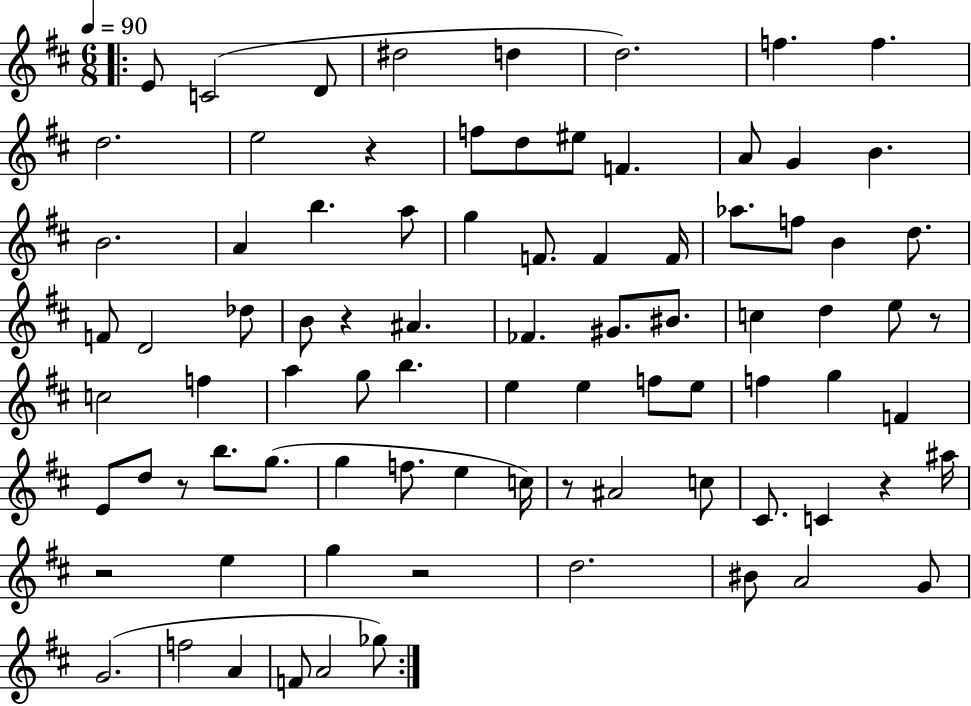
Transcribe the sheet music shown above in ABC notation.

X:1
T:
M:6/8
L:1/8
Q:1/4=90
K:D
|: E (=C4 D | ^d4 =d2 | d6) | =f3 =f3 |
d6 | e4 z2 | =f d ^e =F3 | A G2 B3 |
B6 | A2 b3 a | g2 =F3/2 =F2 =F/2 | _a3/2 =f B2 d3/2 |
=F D4 _d | B z2 ^A3 | _F3 ^G3/2 ^B3/2 | =c2 d2 e z |
=c4 =f2 | a2 g b3 | e2 e2 =f e | =f2 g2 =F2 |
E d z b3/2 (g3/2 | g2 =f3/2 e2 =c/2) | z ^A4 =c | C3/2 =C2 z2 ^a/2 |
z4 e2 | g2 z4 | d6 | ^B A4 G |
(G6 | =f4 A2 | =F A4 _g) :|